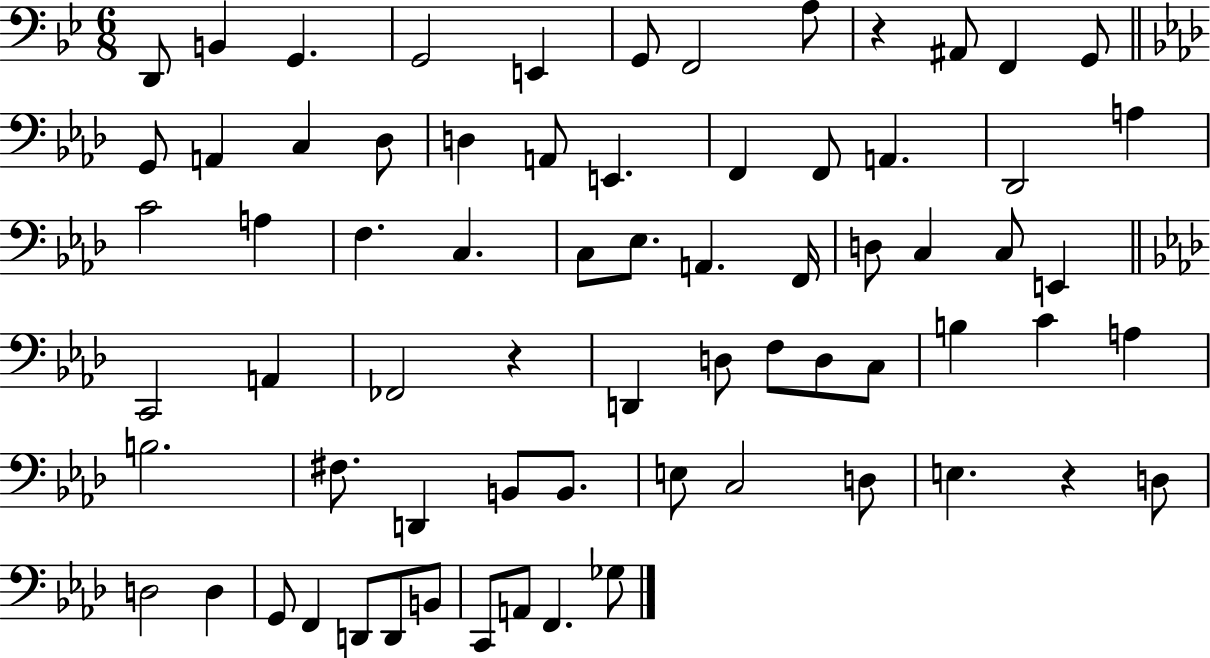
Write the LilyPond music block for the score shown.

{
  \clef bass
  \numericTimeSignature
  \time 6/8
  \key bes \major
  d,8 b,4 g,4. | g,2 e,4 | g,8 f,2 a8 | r4 ais,8 f,4 g,8 | \break \bar "||" \break \key f \minor g,8 a,4 c4 des8 | d4 a,8 e,4. | f,4 f,8 a,4. | des,2 a4 | \break c'2 a4 | f4. c4. | c8 ees8. a,4. f,16 | d8 c4 c8 e,4 | \break \bar "||" \break \key aes \major c,2 a,4 | fes,2 r4 | d,4 d8 f8 d8 c8 | b4 c'4 a4 | \break b2. | fis8. d,4 b,8 b,8. | e8 c2 d8 | e4. r4 d8 | \break d2 d4 | g,8 f,4 d,8 d,8 b,8 | c,8 a,8 f,4. ges8 | \bar "|."
}